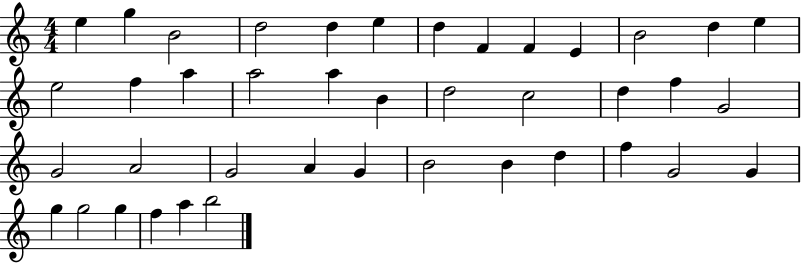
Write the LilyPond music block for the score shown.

{
  \clef treble
  \numericTimeSignature
  \time 4/4
  \key c \major
  e''4 g''4 b'2 | d''2 d''4 e''4 | d''4 f'4 f'4 e'4 | b'2 d''4 e''4 | \break e''2 f''4 a''4 | a''2 a''4 b'4 | d''2 c''2 | d''4 f''4 g'2 | \break g'2 a'2 | g'2 a'4 g'4 | b'2 b'4 d''4 | f''4 g'2 g'4 | \break g''4 g''2 g''4 | f''4 a''4 b''2 | \bar "|."
}